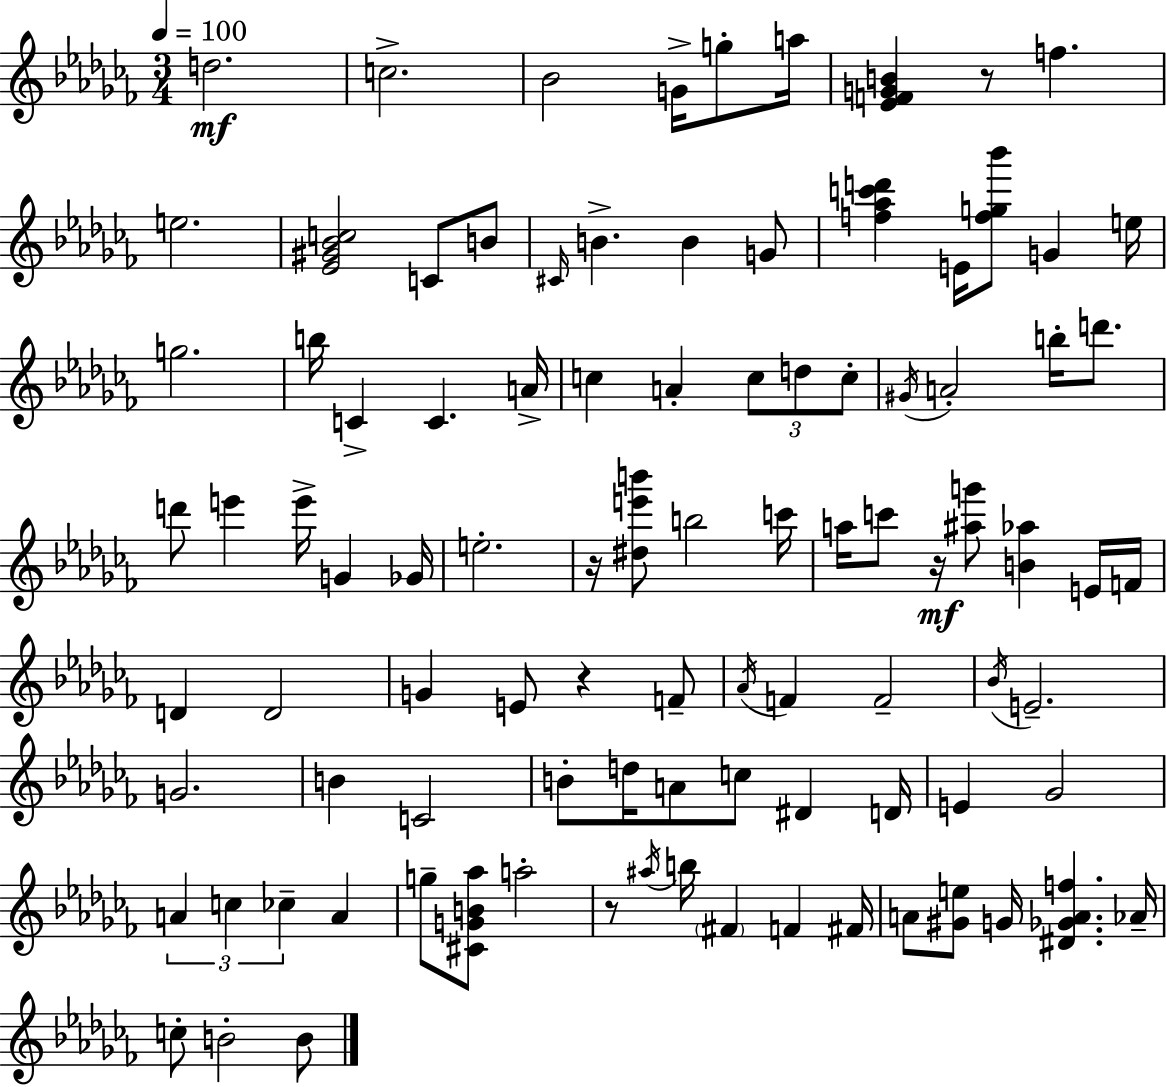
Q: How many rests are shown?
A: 5